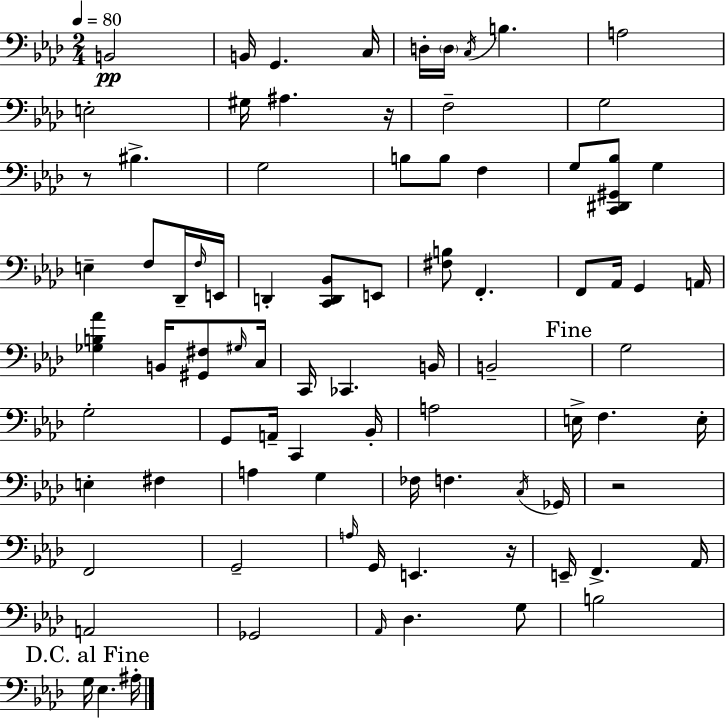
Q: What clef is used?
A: bass